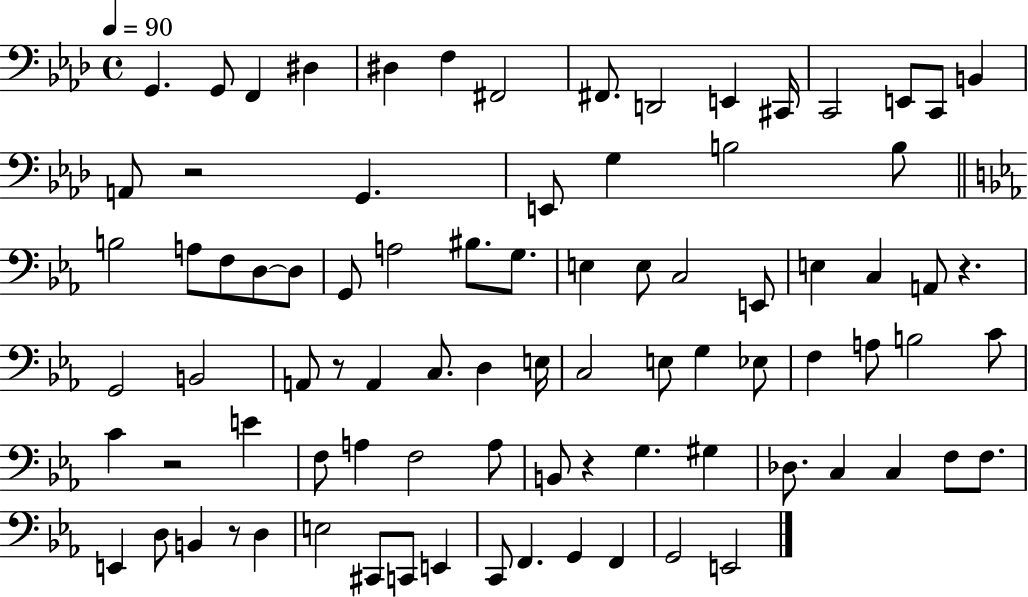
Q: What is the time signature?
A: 4/4